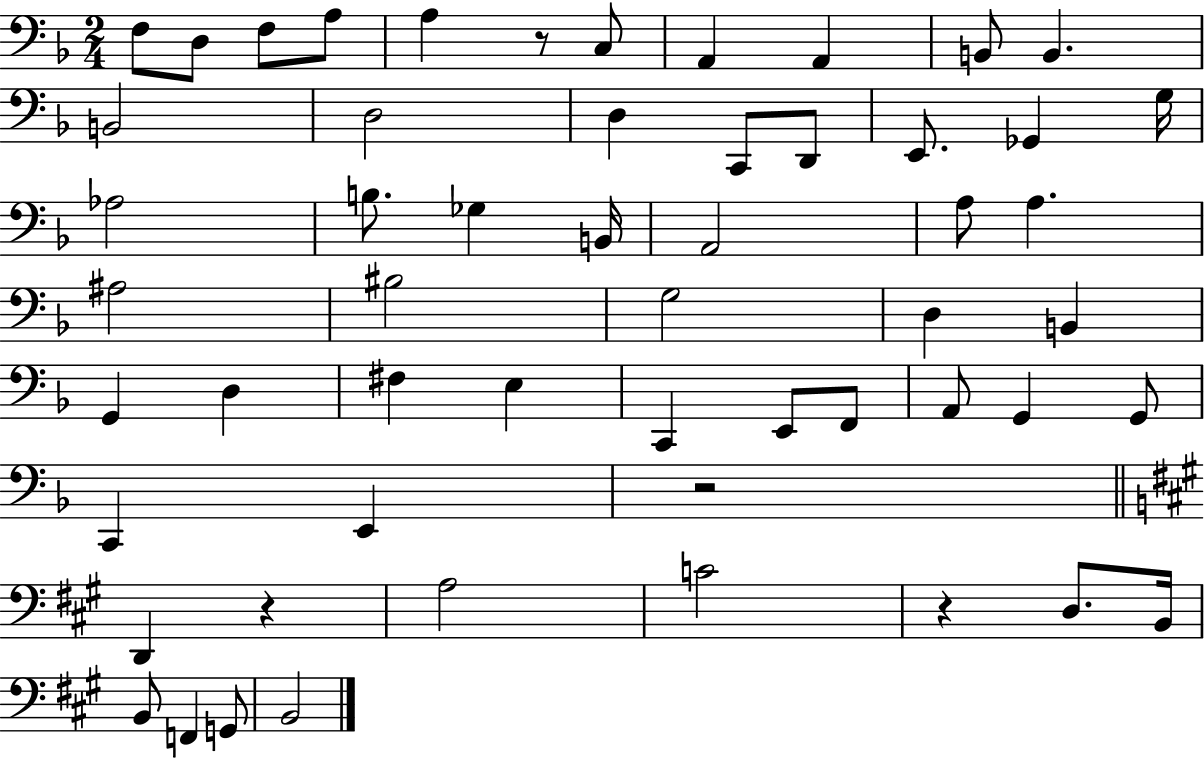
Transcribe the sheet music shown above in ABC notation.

X:1
T:
M:2/4
L:1/8
K:F clef=bass
F, D, F, A, | A,2 z C, | A,,2 A,,2 | =B,, =B,,3 |
=B,,4 | D,4 | D,2 C,, D,, | E,,3/2 _G,,2 =G,/2 |
_A,4 | =B,3/2 _G,2 =B,,/2 | A,,4 | A, A,3 |
^A,4 | ^B,4 | G,4 | D,2 =B,,2 |
G,,2 D,2 | ^F,2 E,2 | C,,2 E,, F,, | A,, G,,2 G,, |
C,,2 E,,2 | z4 ||
K:A clef=bass
D,,2 z2 | A,4 | =C4 | z2 D,3/2 B,,/2 |
B,, =F,,2 =G,, | B,,4 |]